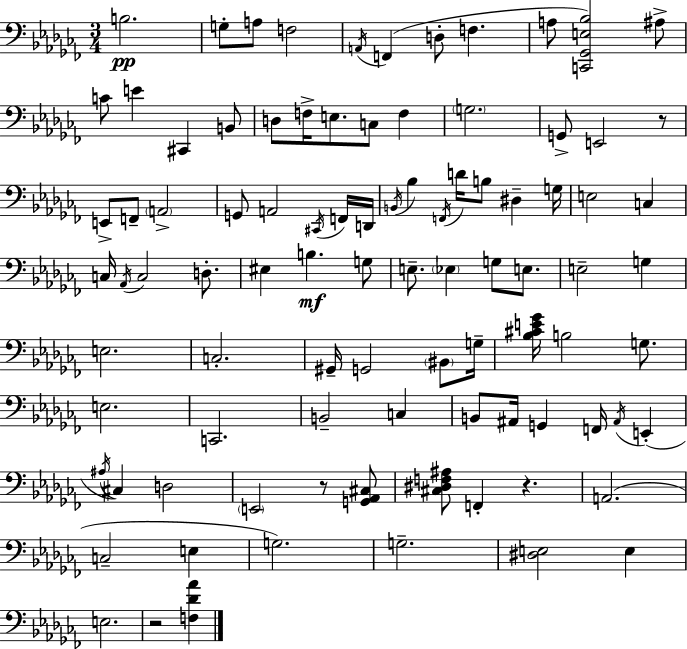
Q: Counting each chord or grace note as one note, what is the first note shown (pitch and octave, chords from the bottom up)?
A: B3